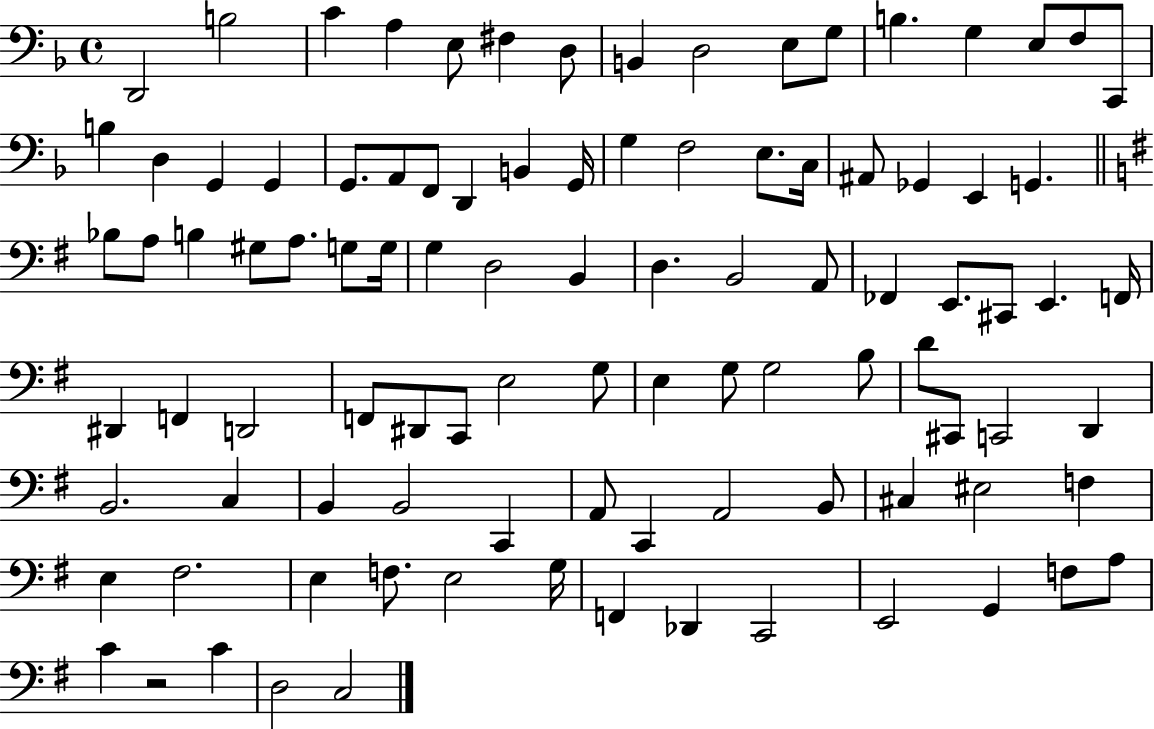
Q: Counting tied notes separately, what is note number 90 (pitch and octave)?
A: E2